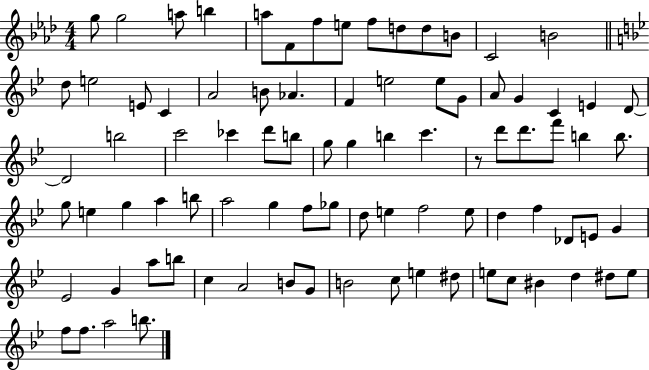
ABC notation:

X:1
T:
M:4/4
L:1/8
K:Ab
g g4 =a =b2 | =a F f =e f =d =d =B | C4 =B4 ||
K:Gm
d =e4 =E C2 | A4 =B _A3 | F2 =e4 =e G | A G2 C2 =E2 D- |
D4 =b4 | c'4 _c'2 d' =b | g g2 =b2 c'3 | z d' d'3/2 f' =b2 =b3/2 |
g =e2 g2 a2 =b | a4 g2 f _g | d =e2 f4 =e | d2 f2 _D =E G2 |
E4 G2 a =b | c2 A4 =B G | =B4 c =e2 ^d | =e c ^B2 d2 ^d =e |
f f3/2 a4 =b3/2 |]